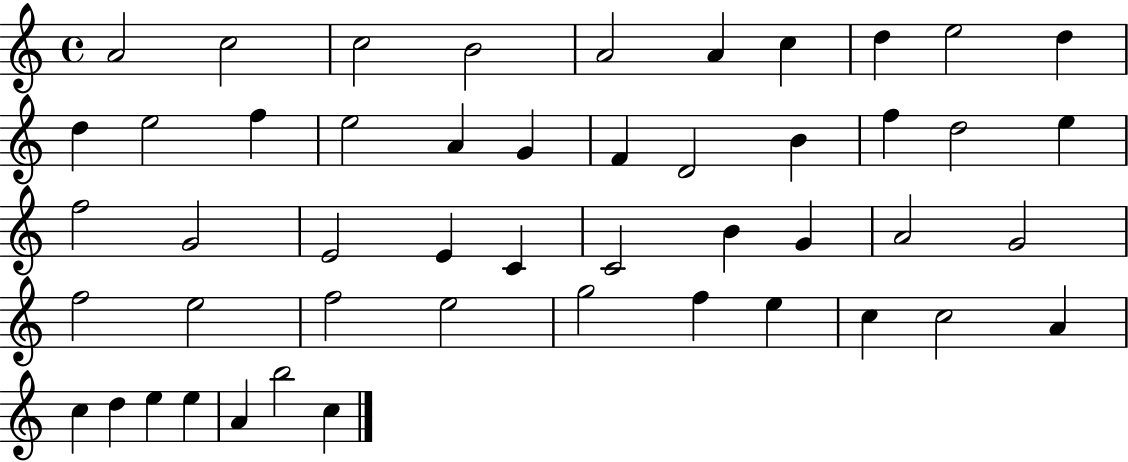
A4/h C5/h C5/h B4/h A4/h A4/q C5/q D5/q E5/h D5/q D5/q E5/h F5/q E5/h A4/q G4/q F4/q D4/h B4/q F5/q D5/h E5/q F5/h G4/h E4/h E4/q C4/q C4/h B4/q G4/q A4/h G4/h F5/h E5/h F5/h E5/h G5/h F5/q E5/q C5/q C5/h A4/q C5/q D5/q E5/q E5/q A4/q B5/h C5/q